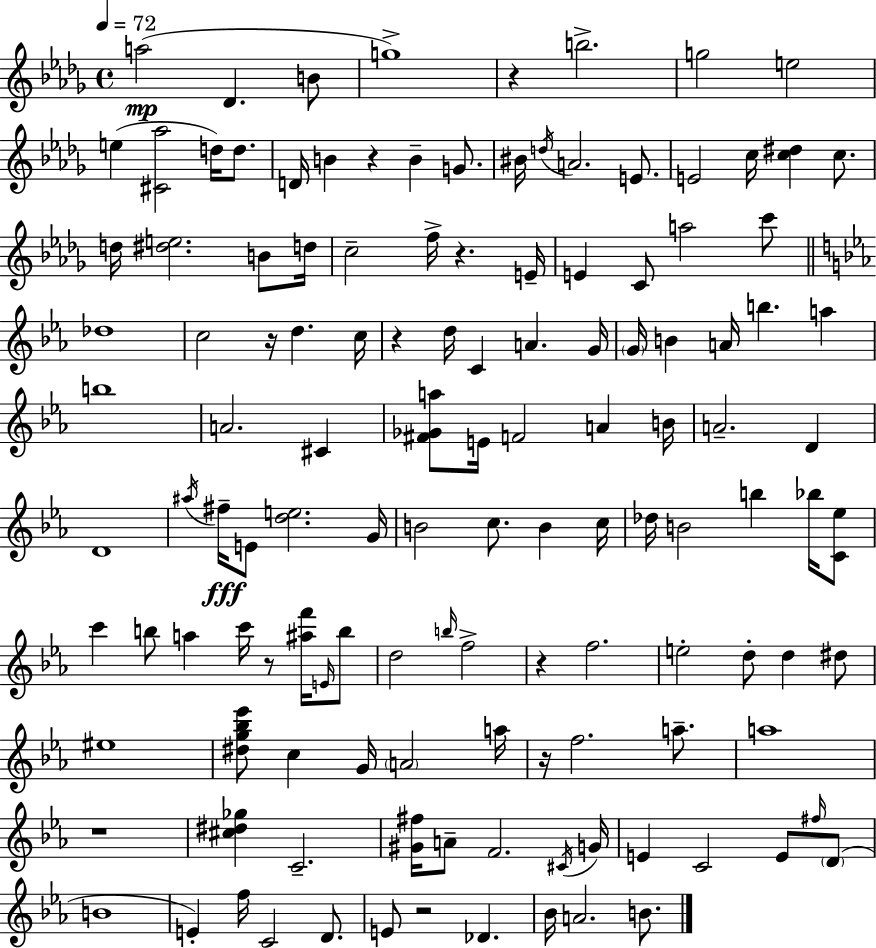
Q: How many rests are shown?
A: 10